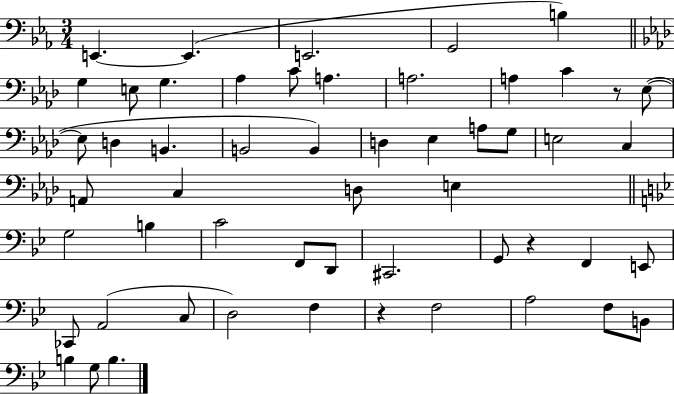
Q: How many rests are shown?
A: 3